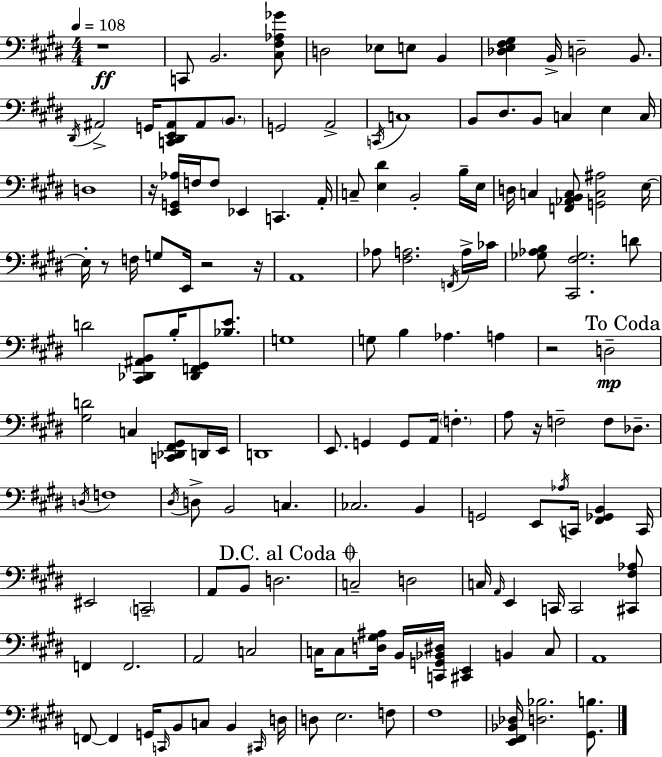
{
  \clef bass
  \numericTimeSignature
  \time 4/4
  \key e \major
  \tempo 4 = 108
  r1\ff | c,8 b,2. <cis fis aes ges'>8 | d2 ees8 e8 b,4 | <des e fis gis>4 b,16-> d2-- b,8. | \break \acciaccatura { dis,16 } ais,2-> g,16 <c, dis, e, ais,>8 ais,8 \parenthesize b,8. | g,2 a,2-> | \acciaccatura { c,16 } c1 | b,8 dis8. b,8 c4 e4 c16 | \break d1 | r16 <e, g, aes>16 f16 f8 ees,4 c,4. a,16-. | c8-- <e dis'>4 b,2-. b16-- e16 | d16 c4 <f, aes, b, c>8 <g, c ais>2 e16~ | \break e16-. r8 f16 g8 e,16 r2 r16 | a,1 | aes8 <fis a>2. \acciaccatura { f,16 } a16-> ces'16 | <ges aes b>8 <cis, fis ges>2. d'8 | \break d'2 <cis, des, ais, b,>8 b16-. <des, f, gis,>8 <bes e'>8. | g1 | g8 b4 aes4. a4 | r2 d2--\mp | \break \once \override Score.RehearsalMark.break-visibility = #begin-of-line-invisible \once \override Score.RehearsalMark.self-alignment-X = #RIGHT \mark "To Coda" <gis d'>2 c4 <c, des, fis, gis,>8 d,16 e,16 | d,1 | e,8. g,4 g,8 a,16 \parenthesize f4.-. | a8 r16 f2-- f8 des8.-- | \break \acciaccatura { d16 } f1 | \acciaccatura { dis16 } d8-> b,2 c4. | ces2. b,4 | g,2 e,8 \acciaccatura { aes16 } c,16 <fis, ges, b,>4 c,16 | \break eis,2 \parenthesize c,2-- | a,8 b,8 d2. | \once \override Score.RehearsalMark.break-visibility = #begin-of-line-invisible \once \override Score.RehearsalMark.self-alignment-X = #RIGHT \mark "D.C. al Coda" <>^\markup { \musicglyph "scripts.coda" } c2-- d2 | c16 \grace { a,16 } e,4 c,16 c,2 <cis, fis aes>8 | \break f,4 f,2. | a,2 c2 | c16 c8 <d gis ais>16 b,16 <c, g, bes, dis>16 <cis, e,>4 b,4 c8 | a,1 | \break f,8~ f,4 g,16 \grace { c,16 } b,8 c8 b,4 \grace { cis,16 } d16 | d8 e2. f8 | fis1 | <e, fis, bes, des>16 <d bes>2. <gis, b>8. | \break \bar "|."
}